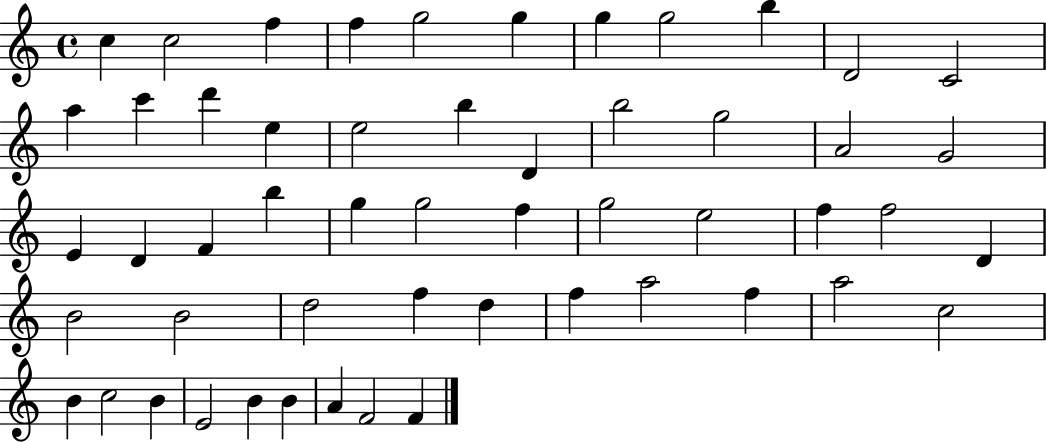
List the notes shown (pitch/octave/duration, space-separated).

C5/q C5/h F5/q F5/q G5/h G5/q G5/q G5/h B5/q D4/h C4/h A5/q C6/q D6/q E5/q E5/h B5/q D4/q B5/h G5/h A4/h G4/h E4/q D4/q F4/q B5/q G5/q G5/h F5/q G5/h E5/h F5/q F5/h D4/q B4/h B4/h D5/h F5/q D5/q F5/q A5/h F5/q A5/h C5/h B4/q C5/h B4/q E4/h B4/q B4/q A4/q F4/h F4/q